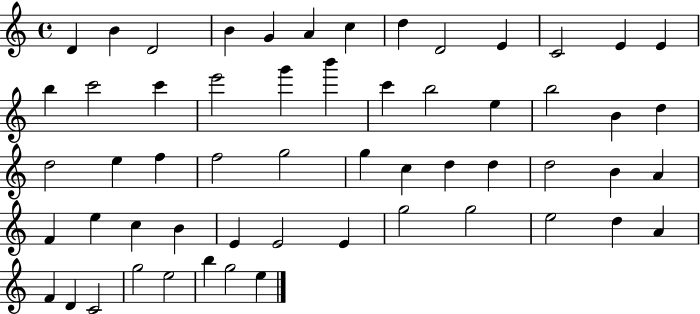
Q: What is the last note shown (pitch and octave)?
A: E5